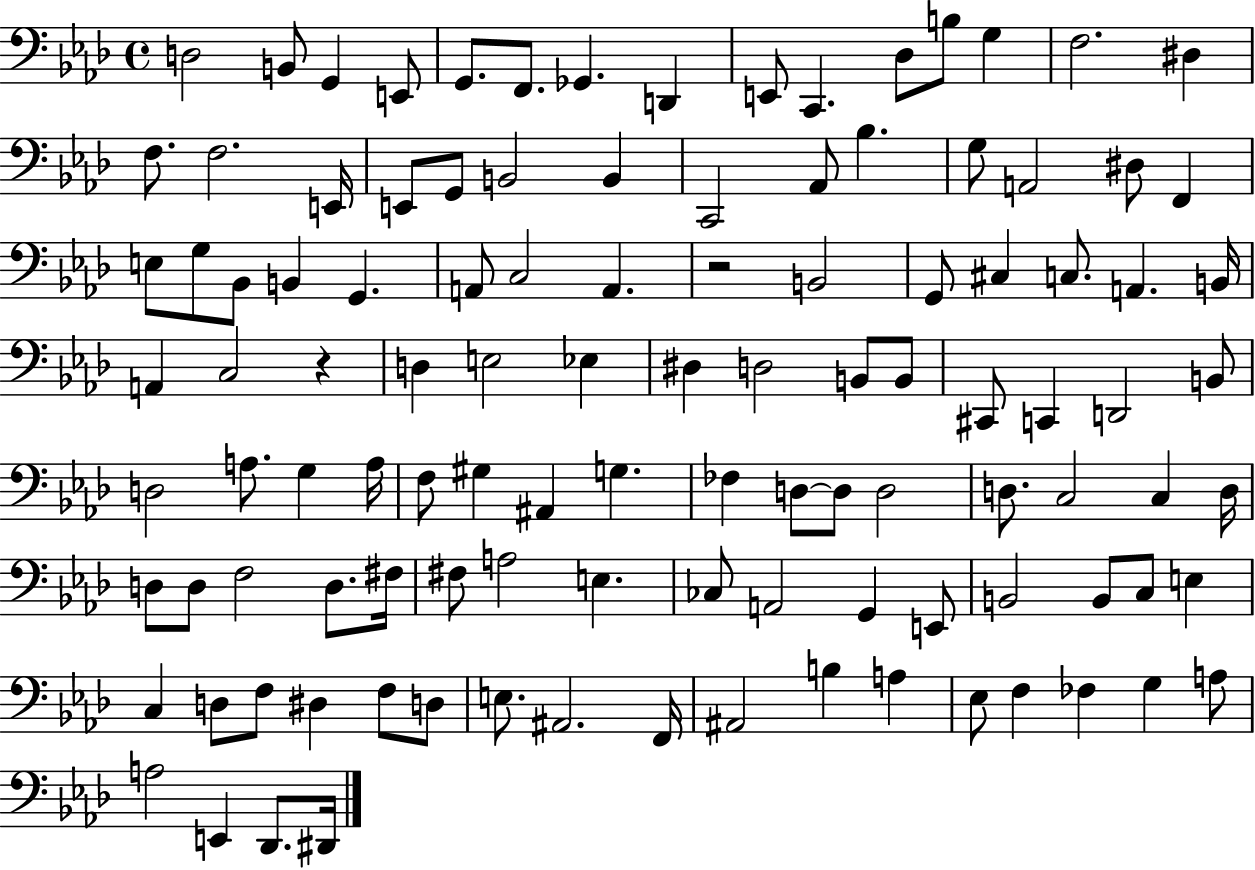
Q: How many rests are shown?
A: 2